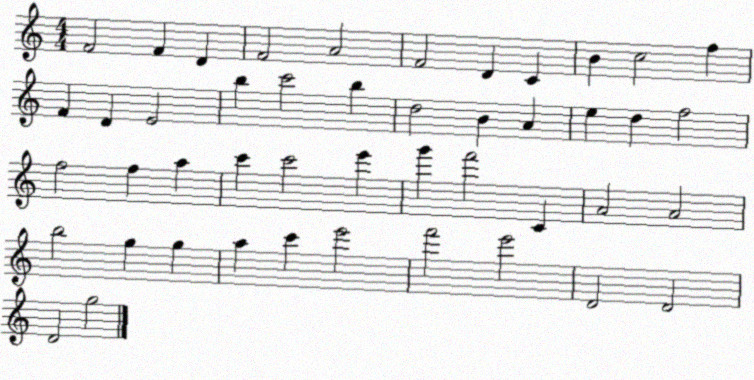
X:1
T:
M:4/4
L:1/8
K:C
F4 F2 D2 | F4 A4 | F4 D2 C2 | B2 c4 f2 |
F2 D2 E4 | b2 c'4 b2 | d4 B2 A2 | e2 d2 f4 |
f4 f2 a2 | c'2 c'4 e'2 | g'2 f'4 C2 | A4 A4 |
b4 g2 g2 | a2 c'2 e'4 | f'4 e'4 | D4 D4 |
D4 g4 |]